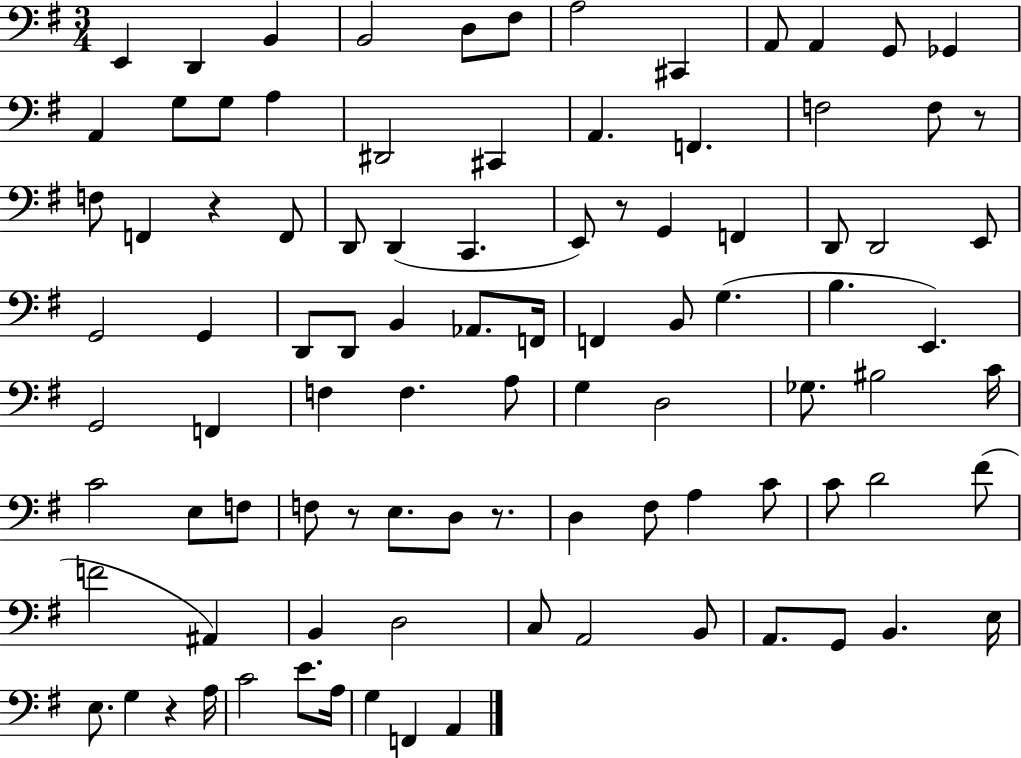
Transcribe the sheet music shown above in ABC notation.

X:1
T:
M:3/4
L:1/8
K:G clef=bass
E,,2 D,,2 B,,2 | B,,4 D, F, | A,4 ^C,,2 | A,, A,,2 G,, _G,,2 |
A,,2 G, G, A,2 | ^D,,4 ^C,,2 | A,,3 =F,,3 | =F,4 =F, z |
=F, =F,,2 z2 =F,, | D,, (D,,2 C,,3 | E,,) z G,,2 =F,,2 | D,, D,,4 E,, |
G,,4 G,,2 | D,, D,, B,,2 _A,,3/2 =F,,/2 | =F,,2 B,, (G,3 | B,3 E,,3) |
G,,4 =F,,2 | =F,2 =F,3 A, | G,2 D,4 | _G,3/2 ^B,4 C/2 |
C4 E, =F, | =F, z E,3/2 D, z3/2 | D,2 F, A,2 C | C D4 (F |
=F4 ^A,,2) | B,,2 D,4 | C, A,,4 B,, | A,,3/2 G,, B,,3 E,/2 |
E,3/2 G,2 z2 A,/2 | C4 E3/2 A,/2 | G,2 =F,,2 A,,2 |]